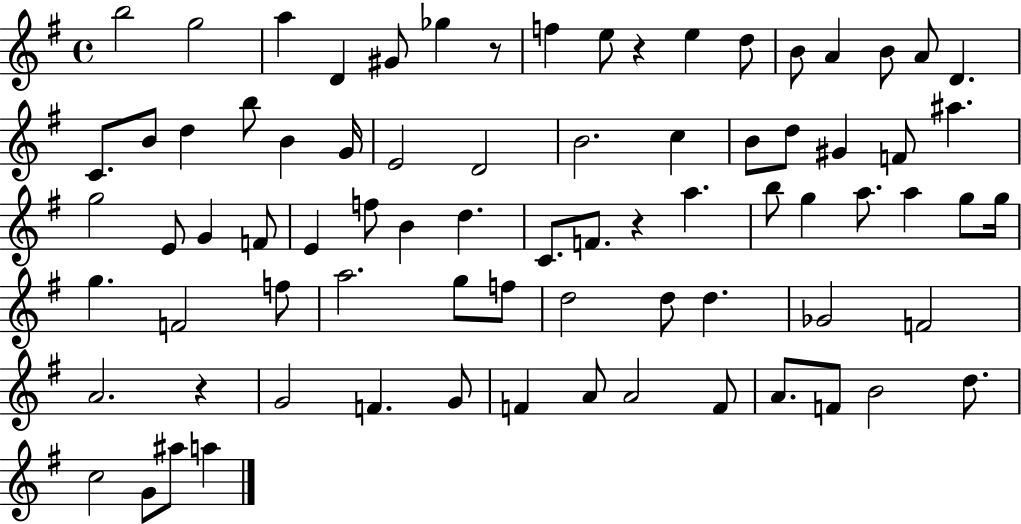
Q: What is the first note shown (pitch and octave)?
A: B5